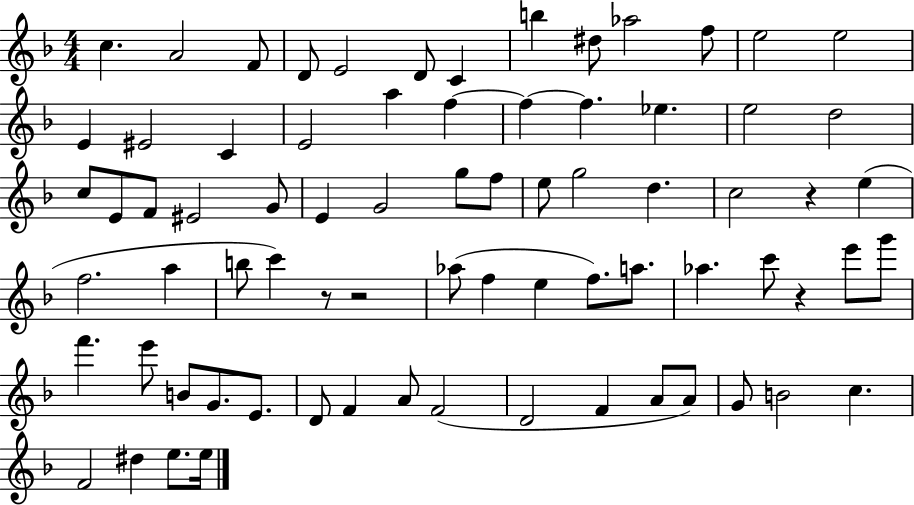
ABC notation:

X:1
T:
M:4/4
L:1/8
K:F
c3 A4 F | D E4 D C2 | =b2 ^d _a4 f | e4 e4 |
E2 ^E4 C2 | E4 a2 f2- | f2- f3 _e3 | e4 d4 |
c E F ^E4 G | E2 G4 g f | e g4 d3 | c4 z2 (e2 |
f6 a2 | =b c'2) z z4 | (_a f2 e2 f3/2) =a3/2 | _a3 c' z2 e' g' |
f'3 e' =B G3/2 E3/2 | D F2 A (F4 | D4 F2 A A) | G =B4 c3 |
F4 ^d2 e3/2 e/2 |]